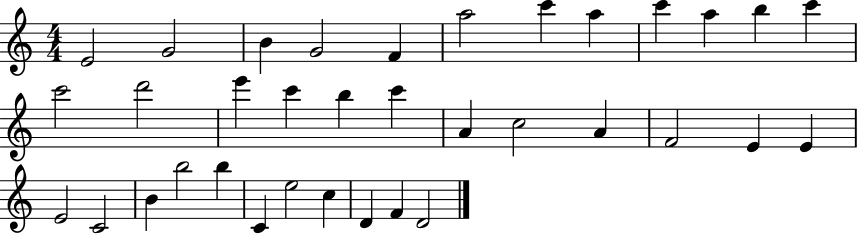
{
  \clef treble
  \numericTimeSignature
  \time 4/4
  \key c \major
  e'2 g'2 | b'4 g'2 f'4 | a''2 c'''4 a''4 | c'''4 a''4 b''4 c'''4 | \break c'''2 d'''2 | e'''4 c'''4 b''4 c'''4 | a'4 c''2 a'4 | f'2 e'4 e'4 | \break e'2 c'2 | b'4 b''2 b''4 | c'4 e''2 c''4 | d'4 f'4 d'2 | \break \bar "|."
}